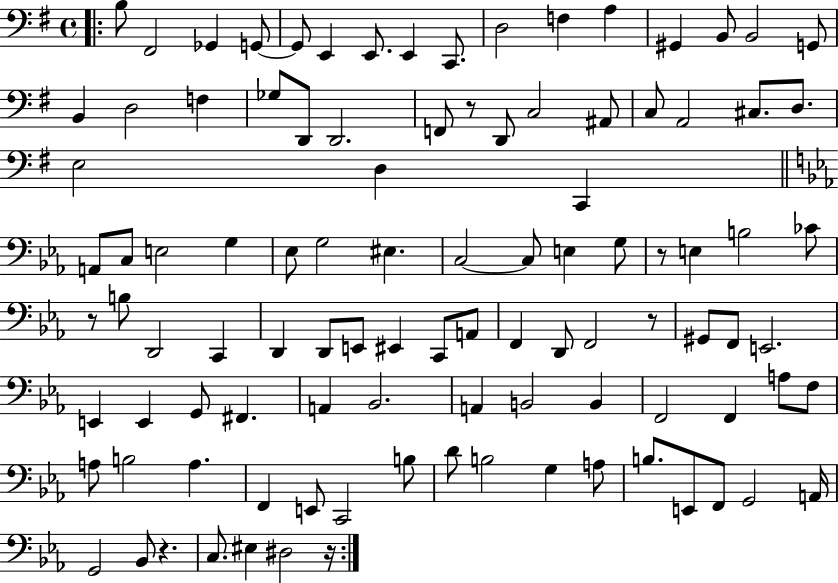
B3/e F#2/h Gb2/q G2/e G2/e E2/q E2/e. E2/q C2/e. D3/h F3/q A3/q G#2/q B2/e B2/h G2/e B2/q D3/h F3/q Gb3/e D2/e D2/h. F2/e R/e D2/e C3/h A#2/e C3/e A2/h C#3/e. D3/e. E3/h D3/q C2/q A2/e C3/e E3/h G3/q Eb3/e G3/h E#3/q. C3/h C3/e E3/q G3/e R/e E3/q B3/h Cb4/e R/e B3/e D2/h C2/q D2/q D2/e E2/e E#2/q C2/e A2/e F2/q D2/e F2/h R/e G#2/e F2/e E2/h. E2/q E2/q G2/e F#2/q. A2/q Bb2/h. A2/q B2/h B2/q F2/h F2/q A3/e F3/e A3/e B3/h A3/q. F2/q E2/e C2/h B3/e D4/e B3/h G3/q A3/e B3/e. E2/e F2/e G2/h A2/s G2/h Bb2/e R/q. C3/e. E#3/q D#3/h R/s